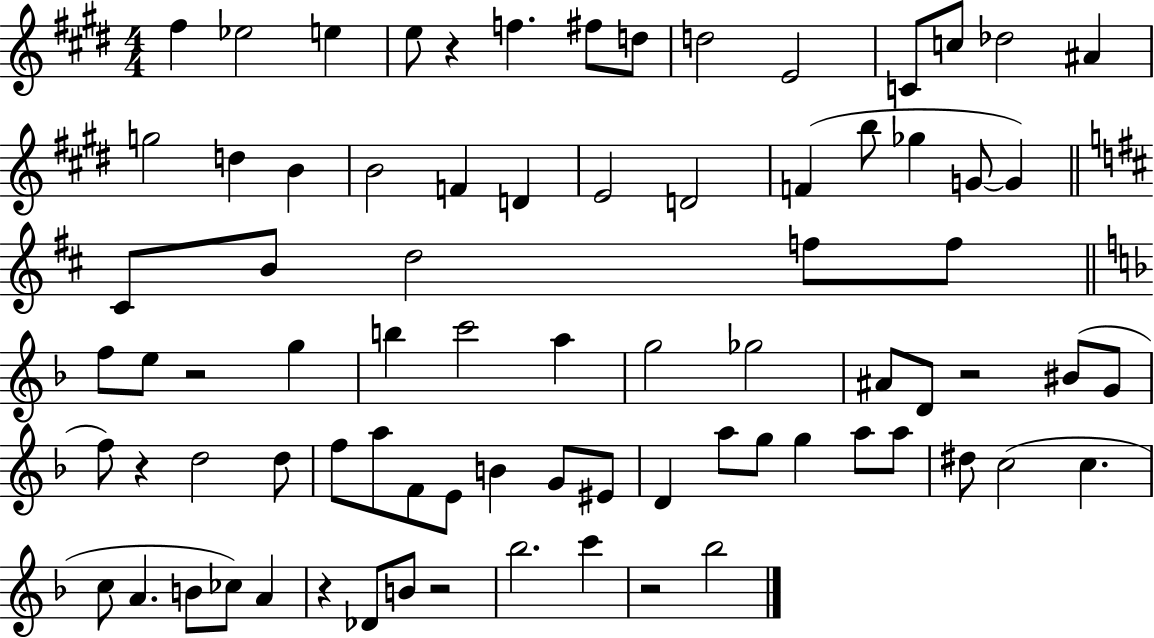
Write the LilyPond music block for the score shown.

{
  \clef treble
  \numericTimeSignature
  \time 4/4
  \key e \major
  fis''4 ees''2 e''4 | e''8 r4 f''4. fis''8 d''8 | d''2 e'2 | c'8 c''8 des''2 ais'4 | \break g''2 d''4 b'4 | b'2 f'4 d'4 | e'2 d'2 | f'4( b''8 ges''4 g'8~ g'4) | \break \bar "||" \break \key d \major cis'8 b'8 d''2 f''8 f''8 | \bar "||" \break \key f \major f''8 e''8 r2 g''4 | b''4 c'''2 a''4 | g''2 ges''2 | ais'8 d'8 r2 bis'8( g'8 | \break f''8) r4 d''2 d''8 | f''8 a''8 f'8 e'8 b'4 g'8 eis'8 | d'4 a''8 g''8 g''4 a''8 a''8 | dis''8 c''2( c''4. | \break c''8 a'4. b'8 ces''8) a'4 | r4 des'8 b'8 r2 | bes''2. c'''4 | r2 bes''2 | \break \bar "|."
}